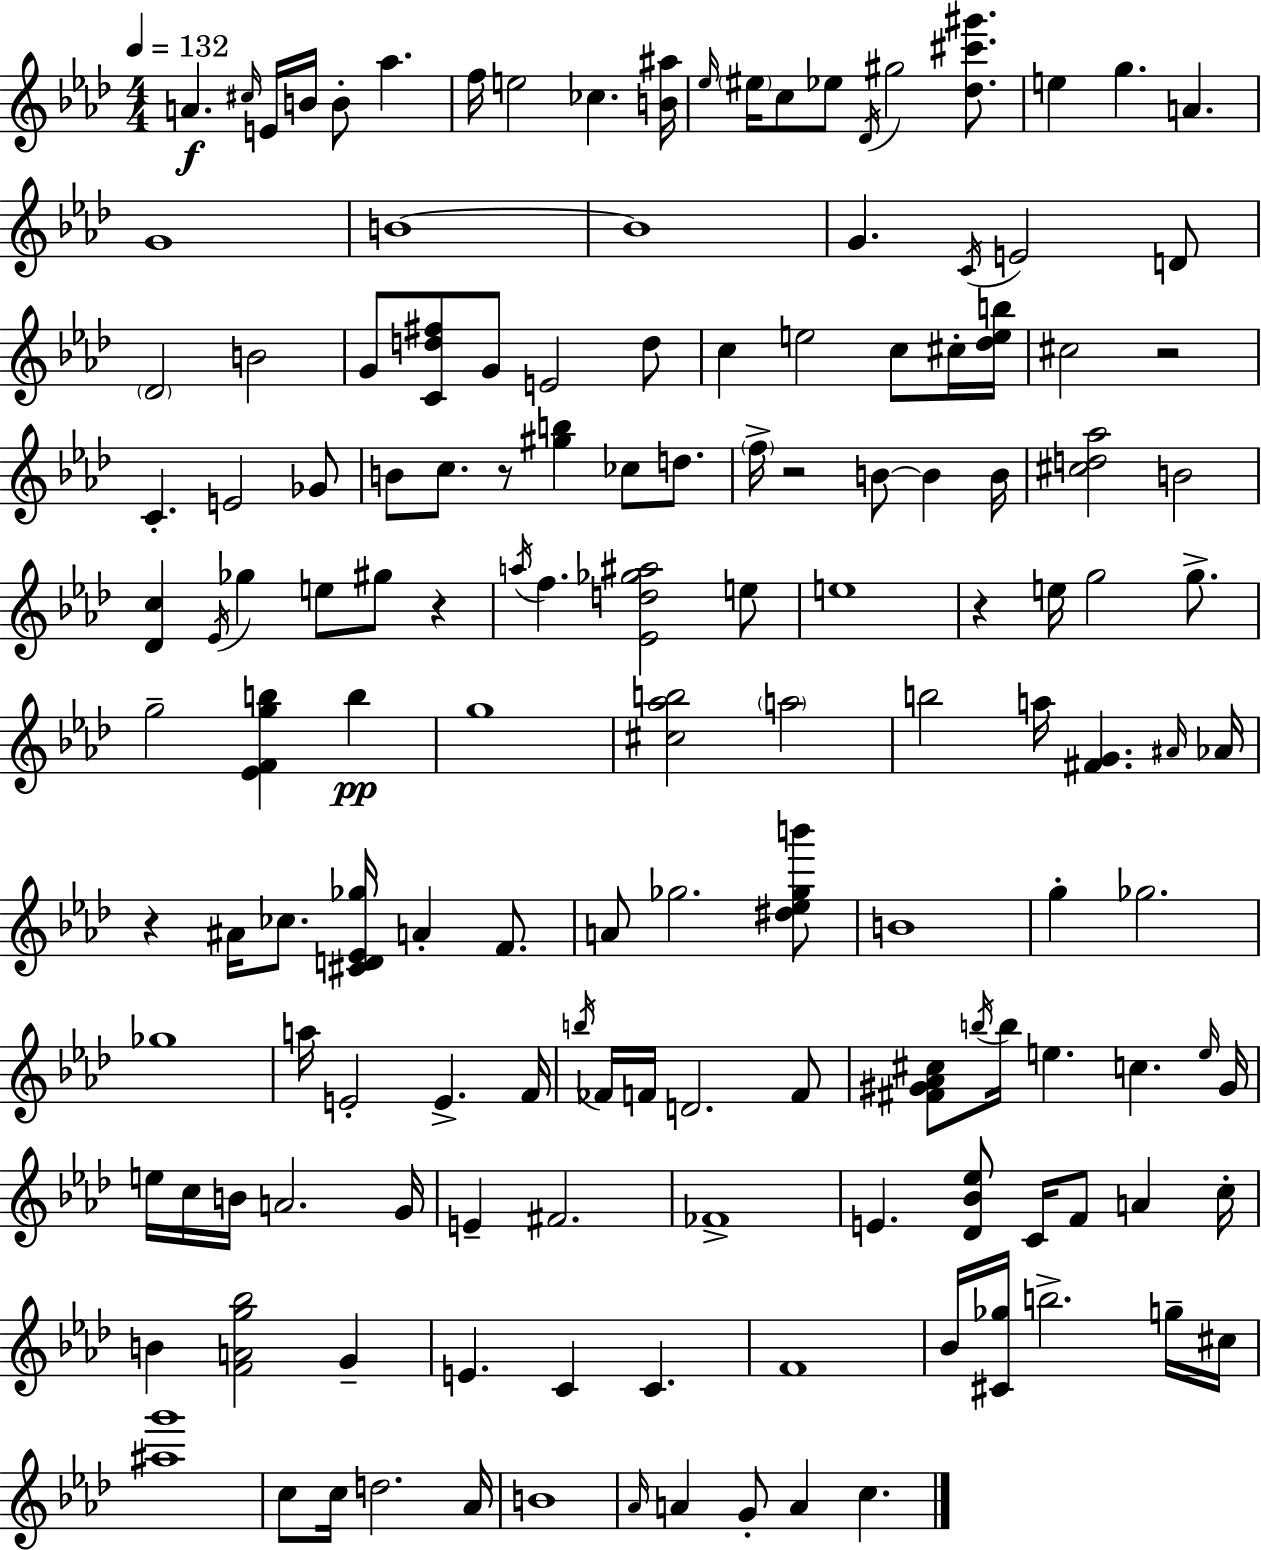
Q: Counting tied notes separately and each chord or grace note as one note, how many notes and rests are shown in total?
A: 149